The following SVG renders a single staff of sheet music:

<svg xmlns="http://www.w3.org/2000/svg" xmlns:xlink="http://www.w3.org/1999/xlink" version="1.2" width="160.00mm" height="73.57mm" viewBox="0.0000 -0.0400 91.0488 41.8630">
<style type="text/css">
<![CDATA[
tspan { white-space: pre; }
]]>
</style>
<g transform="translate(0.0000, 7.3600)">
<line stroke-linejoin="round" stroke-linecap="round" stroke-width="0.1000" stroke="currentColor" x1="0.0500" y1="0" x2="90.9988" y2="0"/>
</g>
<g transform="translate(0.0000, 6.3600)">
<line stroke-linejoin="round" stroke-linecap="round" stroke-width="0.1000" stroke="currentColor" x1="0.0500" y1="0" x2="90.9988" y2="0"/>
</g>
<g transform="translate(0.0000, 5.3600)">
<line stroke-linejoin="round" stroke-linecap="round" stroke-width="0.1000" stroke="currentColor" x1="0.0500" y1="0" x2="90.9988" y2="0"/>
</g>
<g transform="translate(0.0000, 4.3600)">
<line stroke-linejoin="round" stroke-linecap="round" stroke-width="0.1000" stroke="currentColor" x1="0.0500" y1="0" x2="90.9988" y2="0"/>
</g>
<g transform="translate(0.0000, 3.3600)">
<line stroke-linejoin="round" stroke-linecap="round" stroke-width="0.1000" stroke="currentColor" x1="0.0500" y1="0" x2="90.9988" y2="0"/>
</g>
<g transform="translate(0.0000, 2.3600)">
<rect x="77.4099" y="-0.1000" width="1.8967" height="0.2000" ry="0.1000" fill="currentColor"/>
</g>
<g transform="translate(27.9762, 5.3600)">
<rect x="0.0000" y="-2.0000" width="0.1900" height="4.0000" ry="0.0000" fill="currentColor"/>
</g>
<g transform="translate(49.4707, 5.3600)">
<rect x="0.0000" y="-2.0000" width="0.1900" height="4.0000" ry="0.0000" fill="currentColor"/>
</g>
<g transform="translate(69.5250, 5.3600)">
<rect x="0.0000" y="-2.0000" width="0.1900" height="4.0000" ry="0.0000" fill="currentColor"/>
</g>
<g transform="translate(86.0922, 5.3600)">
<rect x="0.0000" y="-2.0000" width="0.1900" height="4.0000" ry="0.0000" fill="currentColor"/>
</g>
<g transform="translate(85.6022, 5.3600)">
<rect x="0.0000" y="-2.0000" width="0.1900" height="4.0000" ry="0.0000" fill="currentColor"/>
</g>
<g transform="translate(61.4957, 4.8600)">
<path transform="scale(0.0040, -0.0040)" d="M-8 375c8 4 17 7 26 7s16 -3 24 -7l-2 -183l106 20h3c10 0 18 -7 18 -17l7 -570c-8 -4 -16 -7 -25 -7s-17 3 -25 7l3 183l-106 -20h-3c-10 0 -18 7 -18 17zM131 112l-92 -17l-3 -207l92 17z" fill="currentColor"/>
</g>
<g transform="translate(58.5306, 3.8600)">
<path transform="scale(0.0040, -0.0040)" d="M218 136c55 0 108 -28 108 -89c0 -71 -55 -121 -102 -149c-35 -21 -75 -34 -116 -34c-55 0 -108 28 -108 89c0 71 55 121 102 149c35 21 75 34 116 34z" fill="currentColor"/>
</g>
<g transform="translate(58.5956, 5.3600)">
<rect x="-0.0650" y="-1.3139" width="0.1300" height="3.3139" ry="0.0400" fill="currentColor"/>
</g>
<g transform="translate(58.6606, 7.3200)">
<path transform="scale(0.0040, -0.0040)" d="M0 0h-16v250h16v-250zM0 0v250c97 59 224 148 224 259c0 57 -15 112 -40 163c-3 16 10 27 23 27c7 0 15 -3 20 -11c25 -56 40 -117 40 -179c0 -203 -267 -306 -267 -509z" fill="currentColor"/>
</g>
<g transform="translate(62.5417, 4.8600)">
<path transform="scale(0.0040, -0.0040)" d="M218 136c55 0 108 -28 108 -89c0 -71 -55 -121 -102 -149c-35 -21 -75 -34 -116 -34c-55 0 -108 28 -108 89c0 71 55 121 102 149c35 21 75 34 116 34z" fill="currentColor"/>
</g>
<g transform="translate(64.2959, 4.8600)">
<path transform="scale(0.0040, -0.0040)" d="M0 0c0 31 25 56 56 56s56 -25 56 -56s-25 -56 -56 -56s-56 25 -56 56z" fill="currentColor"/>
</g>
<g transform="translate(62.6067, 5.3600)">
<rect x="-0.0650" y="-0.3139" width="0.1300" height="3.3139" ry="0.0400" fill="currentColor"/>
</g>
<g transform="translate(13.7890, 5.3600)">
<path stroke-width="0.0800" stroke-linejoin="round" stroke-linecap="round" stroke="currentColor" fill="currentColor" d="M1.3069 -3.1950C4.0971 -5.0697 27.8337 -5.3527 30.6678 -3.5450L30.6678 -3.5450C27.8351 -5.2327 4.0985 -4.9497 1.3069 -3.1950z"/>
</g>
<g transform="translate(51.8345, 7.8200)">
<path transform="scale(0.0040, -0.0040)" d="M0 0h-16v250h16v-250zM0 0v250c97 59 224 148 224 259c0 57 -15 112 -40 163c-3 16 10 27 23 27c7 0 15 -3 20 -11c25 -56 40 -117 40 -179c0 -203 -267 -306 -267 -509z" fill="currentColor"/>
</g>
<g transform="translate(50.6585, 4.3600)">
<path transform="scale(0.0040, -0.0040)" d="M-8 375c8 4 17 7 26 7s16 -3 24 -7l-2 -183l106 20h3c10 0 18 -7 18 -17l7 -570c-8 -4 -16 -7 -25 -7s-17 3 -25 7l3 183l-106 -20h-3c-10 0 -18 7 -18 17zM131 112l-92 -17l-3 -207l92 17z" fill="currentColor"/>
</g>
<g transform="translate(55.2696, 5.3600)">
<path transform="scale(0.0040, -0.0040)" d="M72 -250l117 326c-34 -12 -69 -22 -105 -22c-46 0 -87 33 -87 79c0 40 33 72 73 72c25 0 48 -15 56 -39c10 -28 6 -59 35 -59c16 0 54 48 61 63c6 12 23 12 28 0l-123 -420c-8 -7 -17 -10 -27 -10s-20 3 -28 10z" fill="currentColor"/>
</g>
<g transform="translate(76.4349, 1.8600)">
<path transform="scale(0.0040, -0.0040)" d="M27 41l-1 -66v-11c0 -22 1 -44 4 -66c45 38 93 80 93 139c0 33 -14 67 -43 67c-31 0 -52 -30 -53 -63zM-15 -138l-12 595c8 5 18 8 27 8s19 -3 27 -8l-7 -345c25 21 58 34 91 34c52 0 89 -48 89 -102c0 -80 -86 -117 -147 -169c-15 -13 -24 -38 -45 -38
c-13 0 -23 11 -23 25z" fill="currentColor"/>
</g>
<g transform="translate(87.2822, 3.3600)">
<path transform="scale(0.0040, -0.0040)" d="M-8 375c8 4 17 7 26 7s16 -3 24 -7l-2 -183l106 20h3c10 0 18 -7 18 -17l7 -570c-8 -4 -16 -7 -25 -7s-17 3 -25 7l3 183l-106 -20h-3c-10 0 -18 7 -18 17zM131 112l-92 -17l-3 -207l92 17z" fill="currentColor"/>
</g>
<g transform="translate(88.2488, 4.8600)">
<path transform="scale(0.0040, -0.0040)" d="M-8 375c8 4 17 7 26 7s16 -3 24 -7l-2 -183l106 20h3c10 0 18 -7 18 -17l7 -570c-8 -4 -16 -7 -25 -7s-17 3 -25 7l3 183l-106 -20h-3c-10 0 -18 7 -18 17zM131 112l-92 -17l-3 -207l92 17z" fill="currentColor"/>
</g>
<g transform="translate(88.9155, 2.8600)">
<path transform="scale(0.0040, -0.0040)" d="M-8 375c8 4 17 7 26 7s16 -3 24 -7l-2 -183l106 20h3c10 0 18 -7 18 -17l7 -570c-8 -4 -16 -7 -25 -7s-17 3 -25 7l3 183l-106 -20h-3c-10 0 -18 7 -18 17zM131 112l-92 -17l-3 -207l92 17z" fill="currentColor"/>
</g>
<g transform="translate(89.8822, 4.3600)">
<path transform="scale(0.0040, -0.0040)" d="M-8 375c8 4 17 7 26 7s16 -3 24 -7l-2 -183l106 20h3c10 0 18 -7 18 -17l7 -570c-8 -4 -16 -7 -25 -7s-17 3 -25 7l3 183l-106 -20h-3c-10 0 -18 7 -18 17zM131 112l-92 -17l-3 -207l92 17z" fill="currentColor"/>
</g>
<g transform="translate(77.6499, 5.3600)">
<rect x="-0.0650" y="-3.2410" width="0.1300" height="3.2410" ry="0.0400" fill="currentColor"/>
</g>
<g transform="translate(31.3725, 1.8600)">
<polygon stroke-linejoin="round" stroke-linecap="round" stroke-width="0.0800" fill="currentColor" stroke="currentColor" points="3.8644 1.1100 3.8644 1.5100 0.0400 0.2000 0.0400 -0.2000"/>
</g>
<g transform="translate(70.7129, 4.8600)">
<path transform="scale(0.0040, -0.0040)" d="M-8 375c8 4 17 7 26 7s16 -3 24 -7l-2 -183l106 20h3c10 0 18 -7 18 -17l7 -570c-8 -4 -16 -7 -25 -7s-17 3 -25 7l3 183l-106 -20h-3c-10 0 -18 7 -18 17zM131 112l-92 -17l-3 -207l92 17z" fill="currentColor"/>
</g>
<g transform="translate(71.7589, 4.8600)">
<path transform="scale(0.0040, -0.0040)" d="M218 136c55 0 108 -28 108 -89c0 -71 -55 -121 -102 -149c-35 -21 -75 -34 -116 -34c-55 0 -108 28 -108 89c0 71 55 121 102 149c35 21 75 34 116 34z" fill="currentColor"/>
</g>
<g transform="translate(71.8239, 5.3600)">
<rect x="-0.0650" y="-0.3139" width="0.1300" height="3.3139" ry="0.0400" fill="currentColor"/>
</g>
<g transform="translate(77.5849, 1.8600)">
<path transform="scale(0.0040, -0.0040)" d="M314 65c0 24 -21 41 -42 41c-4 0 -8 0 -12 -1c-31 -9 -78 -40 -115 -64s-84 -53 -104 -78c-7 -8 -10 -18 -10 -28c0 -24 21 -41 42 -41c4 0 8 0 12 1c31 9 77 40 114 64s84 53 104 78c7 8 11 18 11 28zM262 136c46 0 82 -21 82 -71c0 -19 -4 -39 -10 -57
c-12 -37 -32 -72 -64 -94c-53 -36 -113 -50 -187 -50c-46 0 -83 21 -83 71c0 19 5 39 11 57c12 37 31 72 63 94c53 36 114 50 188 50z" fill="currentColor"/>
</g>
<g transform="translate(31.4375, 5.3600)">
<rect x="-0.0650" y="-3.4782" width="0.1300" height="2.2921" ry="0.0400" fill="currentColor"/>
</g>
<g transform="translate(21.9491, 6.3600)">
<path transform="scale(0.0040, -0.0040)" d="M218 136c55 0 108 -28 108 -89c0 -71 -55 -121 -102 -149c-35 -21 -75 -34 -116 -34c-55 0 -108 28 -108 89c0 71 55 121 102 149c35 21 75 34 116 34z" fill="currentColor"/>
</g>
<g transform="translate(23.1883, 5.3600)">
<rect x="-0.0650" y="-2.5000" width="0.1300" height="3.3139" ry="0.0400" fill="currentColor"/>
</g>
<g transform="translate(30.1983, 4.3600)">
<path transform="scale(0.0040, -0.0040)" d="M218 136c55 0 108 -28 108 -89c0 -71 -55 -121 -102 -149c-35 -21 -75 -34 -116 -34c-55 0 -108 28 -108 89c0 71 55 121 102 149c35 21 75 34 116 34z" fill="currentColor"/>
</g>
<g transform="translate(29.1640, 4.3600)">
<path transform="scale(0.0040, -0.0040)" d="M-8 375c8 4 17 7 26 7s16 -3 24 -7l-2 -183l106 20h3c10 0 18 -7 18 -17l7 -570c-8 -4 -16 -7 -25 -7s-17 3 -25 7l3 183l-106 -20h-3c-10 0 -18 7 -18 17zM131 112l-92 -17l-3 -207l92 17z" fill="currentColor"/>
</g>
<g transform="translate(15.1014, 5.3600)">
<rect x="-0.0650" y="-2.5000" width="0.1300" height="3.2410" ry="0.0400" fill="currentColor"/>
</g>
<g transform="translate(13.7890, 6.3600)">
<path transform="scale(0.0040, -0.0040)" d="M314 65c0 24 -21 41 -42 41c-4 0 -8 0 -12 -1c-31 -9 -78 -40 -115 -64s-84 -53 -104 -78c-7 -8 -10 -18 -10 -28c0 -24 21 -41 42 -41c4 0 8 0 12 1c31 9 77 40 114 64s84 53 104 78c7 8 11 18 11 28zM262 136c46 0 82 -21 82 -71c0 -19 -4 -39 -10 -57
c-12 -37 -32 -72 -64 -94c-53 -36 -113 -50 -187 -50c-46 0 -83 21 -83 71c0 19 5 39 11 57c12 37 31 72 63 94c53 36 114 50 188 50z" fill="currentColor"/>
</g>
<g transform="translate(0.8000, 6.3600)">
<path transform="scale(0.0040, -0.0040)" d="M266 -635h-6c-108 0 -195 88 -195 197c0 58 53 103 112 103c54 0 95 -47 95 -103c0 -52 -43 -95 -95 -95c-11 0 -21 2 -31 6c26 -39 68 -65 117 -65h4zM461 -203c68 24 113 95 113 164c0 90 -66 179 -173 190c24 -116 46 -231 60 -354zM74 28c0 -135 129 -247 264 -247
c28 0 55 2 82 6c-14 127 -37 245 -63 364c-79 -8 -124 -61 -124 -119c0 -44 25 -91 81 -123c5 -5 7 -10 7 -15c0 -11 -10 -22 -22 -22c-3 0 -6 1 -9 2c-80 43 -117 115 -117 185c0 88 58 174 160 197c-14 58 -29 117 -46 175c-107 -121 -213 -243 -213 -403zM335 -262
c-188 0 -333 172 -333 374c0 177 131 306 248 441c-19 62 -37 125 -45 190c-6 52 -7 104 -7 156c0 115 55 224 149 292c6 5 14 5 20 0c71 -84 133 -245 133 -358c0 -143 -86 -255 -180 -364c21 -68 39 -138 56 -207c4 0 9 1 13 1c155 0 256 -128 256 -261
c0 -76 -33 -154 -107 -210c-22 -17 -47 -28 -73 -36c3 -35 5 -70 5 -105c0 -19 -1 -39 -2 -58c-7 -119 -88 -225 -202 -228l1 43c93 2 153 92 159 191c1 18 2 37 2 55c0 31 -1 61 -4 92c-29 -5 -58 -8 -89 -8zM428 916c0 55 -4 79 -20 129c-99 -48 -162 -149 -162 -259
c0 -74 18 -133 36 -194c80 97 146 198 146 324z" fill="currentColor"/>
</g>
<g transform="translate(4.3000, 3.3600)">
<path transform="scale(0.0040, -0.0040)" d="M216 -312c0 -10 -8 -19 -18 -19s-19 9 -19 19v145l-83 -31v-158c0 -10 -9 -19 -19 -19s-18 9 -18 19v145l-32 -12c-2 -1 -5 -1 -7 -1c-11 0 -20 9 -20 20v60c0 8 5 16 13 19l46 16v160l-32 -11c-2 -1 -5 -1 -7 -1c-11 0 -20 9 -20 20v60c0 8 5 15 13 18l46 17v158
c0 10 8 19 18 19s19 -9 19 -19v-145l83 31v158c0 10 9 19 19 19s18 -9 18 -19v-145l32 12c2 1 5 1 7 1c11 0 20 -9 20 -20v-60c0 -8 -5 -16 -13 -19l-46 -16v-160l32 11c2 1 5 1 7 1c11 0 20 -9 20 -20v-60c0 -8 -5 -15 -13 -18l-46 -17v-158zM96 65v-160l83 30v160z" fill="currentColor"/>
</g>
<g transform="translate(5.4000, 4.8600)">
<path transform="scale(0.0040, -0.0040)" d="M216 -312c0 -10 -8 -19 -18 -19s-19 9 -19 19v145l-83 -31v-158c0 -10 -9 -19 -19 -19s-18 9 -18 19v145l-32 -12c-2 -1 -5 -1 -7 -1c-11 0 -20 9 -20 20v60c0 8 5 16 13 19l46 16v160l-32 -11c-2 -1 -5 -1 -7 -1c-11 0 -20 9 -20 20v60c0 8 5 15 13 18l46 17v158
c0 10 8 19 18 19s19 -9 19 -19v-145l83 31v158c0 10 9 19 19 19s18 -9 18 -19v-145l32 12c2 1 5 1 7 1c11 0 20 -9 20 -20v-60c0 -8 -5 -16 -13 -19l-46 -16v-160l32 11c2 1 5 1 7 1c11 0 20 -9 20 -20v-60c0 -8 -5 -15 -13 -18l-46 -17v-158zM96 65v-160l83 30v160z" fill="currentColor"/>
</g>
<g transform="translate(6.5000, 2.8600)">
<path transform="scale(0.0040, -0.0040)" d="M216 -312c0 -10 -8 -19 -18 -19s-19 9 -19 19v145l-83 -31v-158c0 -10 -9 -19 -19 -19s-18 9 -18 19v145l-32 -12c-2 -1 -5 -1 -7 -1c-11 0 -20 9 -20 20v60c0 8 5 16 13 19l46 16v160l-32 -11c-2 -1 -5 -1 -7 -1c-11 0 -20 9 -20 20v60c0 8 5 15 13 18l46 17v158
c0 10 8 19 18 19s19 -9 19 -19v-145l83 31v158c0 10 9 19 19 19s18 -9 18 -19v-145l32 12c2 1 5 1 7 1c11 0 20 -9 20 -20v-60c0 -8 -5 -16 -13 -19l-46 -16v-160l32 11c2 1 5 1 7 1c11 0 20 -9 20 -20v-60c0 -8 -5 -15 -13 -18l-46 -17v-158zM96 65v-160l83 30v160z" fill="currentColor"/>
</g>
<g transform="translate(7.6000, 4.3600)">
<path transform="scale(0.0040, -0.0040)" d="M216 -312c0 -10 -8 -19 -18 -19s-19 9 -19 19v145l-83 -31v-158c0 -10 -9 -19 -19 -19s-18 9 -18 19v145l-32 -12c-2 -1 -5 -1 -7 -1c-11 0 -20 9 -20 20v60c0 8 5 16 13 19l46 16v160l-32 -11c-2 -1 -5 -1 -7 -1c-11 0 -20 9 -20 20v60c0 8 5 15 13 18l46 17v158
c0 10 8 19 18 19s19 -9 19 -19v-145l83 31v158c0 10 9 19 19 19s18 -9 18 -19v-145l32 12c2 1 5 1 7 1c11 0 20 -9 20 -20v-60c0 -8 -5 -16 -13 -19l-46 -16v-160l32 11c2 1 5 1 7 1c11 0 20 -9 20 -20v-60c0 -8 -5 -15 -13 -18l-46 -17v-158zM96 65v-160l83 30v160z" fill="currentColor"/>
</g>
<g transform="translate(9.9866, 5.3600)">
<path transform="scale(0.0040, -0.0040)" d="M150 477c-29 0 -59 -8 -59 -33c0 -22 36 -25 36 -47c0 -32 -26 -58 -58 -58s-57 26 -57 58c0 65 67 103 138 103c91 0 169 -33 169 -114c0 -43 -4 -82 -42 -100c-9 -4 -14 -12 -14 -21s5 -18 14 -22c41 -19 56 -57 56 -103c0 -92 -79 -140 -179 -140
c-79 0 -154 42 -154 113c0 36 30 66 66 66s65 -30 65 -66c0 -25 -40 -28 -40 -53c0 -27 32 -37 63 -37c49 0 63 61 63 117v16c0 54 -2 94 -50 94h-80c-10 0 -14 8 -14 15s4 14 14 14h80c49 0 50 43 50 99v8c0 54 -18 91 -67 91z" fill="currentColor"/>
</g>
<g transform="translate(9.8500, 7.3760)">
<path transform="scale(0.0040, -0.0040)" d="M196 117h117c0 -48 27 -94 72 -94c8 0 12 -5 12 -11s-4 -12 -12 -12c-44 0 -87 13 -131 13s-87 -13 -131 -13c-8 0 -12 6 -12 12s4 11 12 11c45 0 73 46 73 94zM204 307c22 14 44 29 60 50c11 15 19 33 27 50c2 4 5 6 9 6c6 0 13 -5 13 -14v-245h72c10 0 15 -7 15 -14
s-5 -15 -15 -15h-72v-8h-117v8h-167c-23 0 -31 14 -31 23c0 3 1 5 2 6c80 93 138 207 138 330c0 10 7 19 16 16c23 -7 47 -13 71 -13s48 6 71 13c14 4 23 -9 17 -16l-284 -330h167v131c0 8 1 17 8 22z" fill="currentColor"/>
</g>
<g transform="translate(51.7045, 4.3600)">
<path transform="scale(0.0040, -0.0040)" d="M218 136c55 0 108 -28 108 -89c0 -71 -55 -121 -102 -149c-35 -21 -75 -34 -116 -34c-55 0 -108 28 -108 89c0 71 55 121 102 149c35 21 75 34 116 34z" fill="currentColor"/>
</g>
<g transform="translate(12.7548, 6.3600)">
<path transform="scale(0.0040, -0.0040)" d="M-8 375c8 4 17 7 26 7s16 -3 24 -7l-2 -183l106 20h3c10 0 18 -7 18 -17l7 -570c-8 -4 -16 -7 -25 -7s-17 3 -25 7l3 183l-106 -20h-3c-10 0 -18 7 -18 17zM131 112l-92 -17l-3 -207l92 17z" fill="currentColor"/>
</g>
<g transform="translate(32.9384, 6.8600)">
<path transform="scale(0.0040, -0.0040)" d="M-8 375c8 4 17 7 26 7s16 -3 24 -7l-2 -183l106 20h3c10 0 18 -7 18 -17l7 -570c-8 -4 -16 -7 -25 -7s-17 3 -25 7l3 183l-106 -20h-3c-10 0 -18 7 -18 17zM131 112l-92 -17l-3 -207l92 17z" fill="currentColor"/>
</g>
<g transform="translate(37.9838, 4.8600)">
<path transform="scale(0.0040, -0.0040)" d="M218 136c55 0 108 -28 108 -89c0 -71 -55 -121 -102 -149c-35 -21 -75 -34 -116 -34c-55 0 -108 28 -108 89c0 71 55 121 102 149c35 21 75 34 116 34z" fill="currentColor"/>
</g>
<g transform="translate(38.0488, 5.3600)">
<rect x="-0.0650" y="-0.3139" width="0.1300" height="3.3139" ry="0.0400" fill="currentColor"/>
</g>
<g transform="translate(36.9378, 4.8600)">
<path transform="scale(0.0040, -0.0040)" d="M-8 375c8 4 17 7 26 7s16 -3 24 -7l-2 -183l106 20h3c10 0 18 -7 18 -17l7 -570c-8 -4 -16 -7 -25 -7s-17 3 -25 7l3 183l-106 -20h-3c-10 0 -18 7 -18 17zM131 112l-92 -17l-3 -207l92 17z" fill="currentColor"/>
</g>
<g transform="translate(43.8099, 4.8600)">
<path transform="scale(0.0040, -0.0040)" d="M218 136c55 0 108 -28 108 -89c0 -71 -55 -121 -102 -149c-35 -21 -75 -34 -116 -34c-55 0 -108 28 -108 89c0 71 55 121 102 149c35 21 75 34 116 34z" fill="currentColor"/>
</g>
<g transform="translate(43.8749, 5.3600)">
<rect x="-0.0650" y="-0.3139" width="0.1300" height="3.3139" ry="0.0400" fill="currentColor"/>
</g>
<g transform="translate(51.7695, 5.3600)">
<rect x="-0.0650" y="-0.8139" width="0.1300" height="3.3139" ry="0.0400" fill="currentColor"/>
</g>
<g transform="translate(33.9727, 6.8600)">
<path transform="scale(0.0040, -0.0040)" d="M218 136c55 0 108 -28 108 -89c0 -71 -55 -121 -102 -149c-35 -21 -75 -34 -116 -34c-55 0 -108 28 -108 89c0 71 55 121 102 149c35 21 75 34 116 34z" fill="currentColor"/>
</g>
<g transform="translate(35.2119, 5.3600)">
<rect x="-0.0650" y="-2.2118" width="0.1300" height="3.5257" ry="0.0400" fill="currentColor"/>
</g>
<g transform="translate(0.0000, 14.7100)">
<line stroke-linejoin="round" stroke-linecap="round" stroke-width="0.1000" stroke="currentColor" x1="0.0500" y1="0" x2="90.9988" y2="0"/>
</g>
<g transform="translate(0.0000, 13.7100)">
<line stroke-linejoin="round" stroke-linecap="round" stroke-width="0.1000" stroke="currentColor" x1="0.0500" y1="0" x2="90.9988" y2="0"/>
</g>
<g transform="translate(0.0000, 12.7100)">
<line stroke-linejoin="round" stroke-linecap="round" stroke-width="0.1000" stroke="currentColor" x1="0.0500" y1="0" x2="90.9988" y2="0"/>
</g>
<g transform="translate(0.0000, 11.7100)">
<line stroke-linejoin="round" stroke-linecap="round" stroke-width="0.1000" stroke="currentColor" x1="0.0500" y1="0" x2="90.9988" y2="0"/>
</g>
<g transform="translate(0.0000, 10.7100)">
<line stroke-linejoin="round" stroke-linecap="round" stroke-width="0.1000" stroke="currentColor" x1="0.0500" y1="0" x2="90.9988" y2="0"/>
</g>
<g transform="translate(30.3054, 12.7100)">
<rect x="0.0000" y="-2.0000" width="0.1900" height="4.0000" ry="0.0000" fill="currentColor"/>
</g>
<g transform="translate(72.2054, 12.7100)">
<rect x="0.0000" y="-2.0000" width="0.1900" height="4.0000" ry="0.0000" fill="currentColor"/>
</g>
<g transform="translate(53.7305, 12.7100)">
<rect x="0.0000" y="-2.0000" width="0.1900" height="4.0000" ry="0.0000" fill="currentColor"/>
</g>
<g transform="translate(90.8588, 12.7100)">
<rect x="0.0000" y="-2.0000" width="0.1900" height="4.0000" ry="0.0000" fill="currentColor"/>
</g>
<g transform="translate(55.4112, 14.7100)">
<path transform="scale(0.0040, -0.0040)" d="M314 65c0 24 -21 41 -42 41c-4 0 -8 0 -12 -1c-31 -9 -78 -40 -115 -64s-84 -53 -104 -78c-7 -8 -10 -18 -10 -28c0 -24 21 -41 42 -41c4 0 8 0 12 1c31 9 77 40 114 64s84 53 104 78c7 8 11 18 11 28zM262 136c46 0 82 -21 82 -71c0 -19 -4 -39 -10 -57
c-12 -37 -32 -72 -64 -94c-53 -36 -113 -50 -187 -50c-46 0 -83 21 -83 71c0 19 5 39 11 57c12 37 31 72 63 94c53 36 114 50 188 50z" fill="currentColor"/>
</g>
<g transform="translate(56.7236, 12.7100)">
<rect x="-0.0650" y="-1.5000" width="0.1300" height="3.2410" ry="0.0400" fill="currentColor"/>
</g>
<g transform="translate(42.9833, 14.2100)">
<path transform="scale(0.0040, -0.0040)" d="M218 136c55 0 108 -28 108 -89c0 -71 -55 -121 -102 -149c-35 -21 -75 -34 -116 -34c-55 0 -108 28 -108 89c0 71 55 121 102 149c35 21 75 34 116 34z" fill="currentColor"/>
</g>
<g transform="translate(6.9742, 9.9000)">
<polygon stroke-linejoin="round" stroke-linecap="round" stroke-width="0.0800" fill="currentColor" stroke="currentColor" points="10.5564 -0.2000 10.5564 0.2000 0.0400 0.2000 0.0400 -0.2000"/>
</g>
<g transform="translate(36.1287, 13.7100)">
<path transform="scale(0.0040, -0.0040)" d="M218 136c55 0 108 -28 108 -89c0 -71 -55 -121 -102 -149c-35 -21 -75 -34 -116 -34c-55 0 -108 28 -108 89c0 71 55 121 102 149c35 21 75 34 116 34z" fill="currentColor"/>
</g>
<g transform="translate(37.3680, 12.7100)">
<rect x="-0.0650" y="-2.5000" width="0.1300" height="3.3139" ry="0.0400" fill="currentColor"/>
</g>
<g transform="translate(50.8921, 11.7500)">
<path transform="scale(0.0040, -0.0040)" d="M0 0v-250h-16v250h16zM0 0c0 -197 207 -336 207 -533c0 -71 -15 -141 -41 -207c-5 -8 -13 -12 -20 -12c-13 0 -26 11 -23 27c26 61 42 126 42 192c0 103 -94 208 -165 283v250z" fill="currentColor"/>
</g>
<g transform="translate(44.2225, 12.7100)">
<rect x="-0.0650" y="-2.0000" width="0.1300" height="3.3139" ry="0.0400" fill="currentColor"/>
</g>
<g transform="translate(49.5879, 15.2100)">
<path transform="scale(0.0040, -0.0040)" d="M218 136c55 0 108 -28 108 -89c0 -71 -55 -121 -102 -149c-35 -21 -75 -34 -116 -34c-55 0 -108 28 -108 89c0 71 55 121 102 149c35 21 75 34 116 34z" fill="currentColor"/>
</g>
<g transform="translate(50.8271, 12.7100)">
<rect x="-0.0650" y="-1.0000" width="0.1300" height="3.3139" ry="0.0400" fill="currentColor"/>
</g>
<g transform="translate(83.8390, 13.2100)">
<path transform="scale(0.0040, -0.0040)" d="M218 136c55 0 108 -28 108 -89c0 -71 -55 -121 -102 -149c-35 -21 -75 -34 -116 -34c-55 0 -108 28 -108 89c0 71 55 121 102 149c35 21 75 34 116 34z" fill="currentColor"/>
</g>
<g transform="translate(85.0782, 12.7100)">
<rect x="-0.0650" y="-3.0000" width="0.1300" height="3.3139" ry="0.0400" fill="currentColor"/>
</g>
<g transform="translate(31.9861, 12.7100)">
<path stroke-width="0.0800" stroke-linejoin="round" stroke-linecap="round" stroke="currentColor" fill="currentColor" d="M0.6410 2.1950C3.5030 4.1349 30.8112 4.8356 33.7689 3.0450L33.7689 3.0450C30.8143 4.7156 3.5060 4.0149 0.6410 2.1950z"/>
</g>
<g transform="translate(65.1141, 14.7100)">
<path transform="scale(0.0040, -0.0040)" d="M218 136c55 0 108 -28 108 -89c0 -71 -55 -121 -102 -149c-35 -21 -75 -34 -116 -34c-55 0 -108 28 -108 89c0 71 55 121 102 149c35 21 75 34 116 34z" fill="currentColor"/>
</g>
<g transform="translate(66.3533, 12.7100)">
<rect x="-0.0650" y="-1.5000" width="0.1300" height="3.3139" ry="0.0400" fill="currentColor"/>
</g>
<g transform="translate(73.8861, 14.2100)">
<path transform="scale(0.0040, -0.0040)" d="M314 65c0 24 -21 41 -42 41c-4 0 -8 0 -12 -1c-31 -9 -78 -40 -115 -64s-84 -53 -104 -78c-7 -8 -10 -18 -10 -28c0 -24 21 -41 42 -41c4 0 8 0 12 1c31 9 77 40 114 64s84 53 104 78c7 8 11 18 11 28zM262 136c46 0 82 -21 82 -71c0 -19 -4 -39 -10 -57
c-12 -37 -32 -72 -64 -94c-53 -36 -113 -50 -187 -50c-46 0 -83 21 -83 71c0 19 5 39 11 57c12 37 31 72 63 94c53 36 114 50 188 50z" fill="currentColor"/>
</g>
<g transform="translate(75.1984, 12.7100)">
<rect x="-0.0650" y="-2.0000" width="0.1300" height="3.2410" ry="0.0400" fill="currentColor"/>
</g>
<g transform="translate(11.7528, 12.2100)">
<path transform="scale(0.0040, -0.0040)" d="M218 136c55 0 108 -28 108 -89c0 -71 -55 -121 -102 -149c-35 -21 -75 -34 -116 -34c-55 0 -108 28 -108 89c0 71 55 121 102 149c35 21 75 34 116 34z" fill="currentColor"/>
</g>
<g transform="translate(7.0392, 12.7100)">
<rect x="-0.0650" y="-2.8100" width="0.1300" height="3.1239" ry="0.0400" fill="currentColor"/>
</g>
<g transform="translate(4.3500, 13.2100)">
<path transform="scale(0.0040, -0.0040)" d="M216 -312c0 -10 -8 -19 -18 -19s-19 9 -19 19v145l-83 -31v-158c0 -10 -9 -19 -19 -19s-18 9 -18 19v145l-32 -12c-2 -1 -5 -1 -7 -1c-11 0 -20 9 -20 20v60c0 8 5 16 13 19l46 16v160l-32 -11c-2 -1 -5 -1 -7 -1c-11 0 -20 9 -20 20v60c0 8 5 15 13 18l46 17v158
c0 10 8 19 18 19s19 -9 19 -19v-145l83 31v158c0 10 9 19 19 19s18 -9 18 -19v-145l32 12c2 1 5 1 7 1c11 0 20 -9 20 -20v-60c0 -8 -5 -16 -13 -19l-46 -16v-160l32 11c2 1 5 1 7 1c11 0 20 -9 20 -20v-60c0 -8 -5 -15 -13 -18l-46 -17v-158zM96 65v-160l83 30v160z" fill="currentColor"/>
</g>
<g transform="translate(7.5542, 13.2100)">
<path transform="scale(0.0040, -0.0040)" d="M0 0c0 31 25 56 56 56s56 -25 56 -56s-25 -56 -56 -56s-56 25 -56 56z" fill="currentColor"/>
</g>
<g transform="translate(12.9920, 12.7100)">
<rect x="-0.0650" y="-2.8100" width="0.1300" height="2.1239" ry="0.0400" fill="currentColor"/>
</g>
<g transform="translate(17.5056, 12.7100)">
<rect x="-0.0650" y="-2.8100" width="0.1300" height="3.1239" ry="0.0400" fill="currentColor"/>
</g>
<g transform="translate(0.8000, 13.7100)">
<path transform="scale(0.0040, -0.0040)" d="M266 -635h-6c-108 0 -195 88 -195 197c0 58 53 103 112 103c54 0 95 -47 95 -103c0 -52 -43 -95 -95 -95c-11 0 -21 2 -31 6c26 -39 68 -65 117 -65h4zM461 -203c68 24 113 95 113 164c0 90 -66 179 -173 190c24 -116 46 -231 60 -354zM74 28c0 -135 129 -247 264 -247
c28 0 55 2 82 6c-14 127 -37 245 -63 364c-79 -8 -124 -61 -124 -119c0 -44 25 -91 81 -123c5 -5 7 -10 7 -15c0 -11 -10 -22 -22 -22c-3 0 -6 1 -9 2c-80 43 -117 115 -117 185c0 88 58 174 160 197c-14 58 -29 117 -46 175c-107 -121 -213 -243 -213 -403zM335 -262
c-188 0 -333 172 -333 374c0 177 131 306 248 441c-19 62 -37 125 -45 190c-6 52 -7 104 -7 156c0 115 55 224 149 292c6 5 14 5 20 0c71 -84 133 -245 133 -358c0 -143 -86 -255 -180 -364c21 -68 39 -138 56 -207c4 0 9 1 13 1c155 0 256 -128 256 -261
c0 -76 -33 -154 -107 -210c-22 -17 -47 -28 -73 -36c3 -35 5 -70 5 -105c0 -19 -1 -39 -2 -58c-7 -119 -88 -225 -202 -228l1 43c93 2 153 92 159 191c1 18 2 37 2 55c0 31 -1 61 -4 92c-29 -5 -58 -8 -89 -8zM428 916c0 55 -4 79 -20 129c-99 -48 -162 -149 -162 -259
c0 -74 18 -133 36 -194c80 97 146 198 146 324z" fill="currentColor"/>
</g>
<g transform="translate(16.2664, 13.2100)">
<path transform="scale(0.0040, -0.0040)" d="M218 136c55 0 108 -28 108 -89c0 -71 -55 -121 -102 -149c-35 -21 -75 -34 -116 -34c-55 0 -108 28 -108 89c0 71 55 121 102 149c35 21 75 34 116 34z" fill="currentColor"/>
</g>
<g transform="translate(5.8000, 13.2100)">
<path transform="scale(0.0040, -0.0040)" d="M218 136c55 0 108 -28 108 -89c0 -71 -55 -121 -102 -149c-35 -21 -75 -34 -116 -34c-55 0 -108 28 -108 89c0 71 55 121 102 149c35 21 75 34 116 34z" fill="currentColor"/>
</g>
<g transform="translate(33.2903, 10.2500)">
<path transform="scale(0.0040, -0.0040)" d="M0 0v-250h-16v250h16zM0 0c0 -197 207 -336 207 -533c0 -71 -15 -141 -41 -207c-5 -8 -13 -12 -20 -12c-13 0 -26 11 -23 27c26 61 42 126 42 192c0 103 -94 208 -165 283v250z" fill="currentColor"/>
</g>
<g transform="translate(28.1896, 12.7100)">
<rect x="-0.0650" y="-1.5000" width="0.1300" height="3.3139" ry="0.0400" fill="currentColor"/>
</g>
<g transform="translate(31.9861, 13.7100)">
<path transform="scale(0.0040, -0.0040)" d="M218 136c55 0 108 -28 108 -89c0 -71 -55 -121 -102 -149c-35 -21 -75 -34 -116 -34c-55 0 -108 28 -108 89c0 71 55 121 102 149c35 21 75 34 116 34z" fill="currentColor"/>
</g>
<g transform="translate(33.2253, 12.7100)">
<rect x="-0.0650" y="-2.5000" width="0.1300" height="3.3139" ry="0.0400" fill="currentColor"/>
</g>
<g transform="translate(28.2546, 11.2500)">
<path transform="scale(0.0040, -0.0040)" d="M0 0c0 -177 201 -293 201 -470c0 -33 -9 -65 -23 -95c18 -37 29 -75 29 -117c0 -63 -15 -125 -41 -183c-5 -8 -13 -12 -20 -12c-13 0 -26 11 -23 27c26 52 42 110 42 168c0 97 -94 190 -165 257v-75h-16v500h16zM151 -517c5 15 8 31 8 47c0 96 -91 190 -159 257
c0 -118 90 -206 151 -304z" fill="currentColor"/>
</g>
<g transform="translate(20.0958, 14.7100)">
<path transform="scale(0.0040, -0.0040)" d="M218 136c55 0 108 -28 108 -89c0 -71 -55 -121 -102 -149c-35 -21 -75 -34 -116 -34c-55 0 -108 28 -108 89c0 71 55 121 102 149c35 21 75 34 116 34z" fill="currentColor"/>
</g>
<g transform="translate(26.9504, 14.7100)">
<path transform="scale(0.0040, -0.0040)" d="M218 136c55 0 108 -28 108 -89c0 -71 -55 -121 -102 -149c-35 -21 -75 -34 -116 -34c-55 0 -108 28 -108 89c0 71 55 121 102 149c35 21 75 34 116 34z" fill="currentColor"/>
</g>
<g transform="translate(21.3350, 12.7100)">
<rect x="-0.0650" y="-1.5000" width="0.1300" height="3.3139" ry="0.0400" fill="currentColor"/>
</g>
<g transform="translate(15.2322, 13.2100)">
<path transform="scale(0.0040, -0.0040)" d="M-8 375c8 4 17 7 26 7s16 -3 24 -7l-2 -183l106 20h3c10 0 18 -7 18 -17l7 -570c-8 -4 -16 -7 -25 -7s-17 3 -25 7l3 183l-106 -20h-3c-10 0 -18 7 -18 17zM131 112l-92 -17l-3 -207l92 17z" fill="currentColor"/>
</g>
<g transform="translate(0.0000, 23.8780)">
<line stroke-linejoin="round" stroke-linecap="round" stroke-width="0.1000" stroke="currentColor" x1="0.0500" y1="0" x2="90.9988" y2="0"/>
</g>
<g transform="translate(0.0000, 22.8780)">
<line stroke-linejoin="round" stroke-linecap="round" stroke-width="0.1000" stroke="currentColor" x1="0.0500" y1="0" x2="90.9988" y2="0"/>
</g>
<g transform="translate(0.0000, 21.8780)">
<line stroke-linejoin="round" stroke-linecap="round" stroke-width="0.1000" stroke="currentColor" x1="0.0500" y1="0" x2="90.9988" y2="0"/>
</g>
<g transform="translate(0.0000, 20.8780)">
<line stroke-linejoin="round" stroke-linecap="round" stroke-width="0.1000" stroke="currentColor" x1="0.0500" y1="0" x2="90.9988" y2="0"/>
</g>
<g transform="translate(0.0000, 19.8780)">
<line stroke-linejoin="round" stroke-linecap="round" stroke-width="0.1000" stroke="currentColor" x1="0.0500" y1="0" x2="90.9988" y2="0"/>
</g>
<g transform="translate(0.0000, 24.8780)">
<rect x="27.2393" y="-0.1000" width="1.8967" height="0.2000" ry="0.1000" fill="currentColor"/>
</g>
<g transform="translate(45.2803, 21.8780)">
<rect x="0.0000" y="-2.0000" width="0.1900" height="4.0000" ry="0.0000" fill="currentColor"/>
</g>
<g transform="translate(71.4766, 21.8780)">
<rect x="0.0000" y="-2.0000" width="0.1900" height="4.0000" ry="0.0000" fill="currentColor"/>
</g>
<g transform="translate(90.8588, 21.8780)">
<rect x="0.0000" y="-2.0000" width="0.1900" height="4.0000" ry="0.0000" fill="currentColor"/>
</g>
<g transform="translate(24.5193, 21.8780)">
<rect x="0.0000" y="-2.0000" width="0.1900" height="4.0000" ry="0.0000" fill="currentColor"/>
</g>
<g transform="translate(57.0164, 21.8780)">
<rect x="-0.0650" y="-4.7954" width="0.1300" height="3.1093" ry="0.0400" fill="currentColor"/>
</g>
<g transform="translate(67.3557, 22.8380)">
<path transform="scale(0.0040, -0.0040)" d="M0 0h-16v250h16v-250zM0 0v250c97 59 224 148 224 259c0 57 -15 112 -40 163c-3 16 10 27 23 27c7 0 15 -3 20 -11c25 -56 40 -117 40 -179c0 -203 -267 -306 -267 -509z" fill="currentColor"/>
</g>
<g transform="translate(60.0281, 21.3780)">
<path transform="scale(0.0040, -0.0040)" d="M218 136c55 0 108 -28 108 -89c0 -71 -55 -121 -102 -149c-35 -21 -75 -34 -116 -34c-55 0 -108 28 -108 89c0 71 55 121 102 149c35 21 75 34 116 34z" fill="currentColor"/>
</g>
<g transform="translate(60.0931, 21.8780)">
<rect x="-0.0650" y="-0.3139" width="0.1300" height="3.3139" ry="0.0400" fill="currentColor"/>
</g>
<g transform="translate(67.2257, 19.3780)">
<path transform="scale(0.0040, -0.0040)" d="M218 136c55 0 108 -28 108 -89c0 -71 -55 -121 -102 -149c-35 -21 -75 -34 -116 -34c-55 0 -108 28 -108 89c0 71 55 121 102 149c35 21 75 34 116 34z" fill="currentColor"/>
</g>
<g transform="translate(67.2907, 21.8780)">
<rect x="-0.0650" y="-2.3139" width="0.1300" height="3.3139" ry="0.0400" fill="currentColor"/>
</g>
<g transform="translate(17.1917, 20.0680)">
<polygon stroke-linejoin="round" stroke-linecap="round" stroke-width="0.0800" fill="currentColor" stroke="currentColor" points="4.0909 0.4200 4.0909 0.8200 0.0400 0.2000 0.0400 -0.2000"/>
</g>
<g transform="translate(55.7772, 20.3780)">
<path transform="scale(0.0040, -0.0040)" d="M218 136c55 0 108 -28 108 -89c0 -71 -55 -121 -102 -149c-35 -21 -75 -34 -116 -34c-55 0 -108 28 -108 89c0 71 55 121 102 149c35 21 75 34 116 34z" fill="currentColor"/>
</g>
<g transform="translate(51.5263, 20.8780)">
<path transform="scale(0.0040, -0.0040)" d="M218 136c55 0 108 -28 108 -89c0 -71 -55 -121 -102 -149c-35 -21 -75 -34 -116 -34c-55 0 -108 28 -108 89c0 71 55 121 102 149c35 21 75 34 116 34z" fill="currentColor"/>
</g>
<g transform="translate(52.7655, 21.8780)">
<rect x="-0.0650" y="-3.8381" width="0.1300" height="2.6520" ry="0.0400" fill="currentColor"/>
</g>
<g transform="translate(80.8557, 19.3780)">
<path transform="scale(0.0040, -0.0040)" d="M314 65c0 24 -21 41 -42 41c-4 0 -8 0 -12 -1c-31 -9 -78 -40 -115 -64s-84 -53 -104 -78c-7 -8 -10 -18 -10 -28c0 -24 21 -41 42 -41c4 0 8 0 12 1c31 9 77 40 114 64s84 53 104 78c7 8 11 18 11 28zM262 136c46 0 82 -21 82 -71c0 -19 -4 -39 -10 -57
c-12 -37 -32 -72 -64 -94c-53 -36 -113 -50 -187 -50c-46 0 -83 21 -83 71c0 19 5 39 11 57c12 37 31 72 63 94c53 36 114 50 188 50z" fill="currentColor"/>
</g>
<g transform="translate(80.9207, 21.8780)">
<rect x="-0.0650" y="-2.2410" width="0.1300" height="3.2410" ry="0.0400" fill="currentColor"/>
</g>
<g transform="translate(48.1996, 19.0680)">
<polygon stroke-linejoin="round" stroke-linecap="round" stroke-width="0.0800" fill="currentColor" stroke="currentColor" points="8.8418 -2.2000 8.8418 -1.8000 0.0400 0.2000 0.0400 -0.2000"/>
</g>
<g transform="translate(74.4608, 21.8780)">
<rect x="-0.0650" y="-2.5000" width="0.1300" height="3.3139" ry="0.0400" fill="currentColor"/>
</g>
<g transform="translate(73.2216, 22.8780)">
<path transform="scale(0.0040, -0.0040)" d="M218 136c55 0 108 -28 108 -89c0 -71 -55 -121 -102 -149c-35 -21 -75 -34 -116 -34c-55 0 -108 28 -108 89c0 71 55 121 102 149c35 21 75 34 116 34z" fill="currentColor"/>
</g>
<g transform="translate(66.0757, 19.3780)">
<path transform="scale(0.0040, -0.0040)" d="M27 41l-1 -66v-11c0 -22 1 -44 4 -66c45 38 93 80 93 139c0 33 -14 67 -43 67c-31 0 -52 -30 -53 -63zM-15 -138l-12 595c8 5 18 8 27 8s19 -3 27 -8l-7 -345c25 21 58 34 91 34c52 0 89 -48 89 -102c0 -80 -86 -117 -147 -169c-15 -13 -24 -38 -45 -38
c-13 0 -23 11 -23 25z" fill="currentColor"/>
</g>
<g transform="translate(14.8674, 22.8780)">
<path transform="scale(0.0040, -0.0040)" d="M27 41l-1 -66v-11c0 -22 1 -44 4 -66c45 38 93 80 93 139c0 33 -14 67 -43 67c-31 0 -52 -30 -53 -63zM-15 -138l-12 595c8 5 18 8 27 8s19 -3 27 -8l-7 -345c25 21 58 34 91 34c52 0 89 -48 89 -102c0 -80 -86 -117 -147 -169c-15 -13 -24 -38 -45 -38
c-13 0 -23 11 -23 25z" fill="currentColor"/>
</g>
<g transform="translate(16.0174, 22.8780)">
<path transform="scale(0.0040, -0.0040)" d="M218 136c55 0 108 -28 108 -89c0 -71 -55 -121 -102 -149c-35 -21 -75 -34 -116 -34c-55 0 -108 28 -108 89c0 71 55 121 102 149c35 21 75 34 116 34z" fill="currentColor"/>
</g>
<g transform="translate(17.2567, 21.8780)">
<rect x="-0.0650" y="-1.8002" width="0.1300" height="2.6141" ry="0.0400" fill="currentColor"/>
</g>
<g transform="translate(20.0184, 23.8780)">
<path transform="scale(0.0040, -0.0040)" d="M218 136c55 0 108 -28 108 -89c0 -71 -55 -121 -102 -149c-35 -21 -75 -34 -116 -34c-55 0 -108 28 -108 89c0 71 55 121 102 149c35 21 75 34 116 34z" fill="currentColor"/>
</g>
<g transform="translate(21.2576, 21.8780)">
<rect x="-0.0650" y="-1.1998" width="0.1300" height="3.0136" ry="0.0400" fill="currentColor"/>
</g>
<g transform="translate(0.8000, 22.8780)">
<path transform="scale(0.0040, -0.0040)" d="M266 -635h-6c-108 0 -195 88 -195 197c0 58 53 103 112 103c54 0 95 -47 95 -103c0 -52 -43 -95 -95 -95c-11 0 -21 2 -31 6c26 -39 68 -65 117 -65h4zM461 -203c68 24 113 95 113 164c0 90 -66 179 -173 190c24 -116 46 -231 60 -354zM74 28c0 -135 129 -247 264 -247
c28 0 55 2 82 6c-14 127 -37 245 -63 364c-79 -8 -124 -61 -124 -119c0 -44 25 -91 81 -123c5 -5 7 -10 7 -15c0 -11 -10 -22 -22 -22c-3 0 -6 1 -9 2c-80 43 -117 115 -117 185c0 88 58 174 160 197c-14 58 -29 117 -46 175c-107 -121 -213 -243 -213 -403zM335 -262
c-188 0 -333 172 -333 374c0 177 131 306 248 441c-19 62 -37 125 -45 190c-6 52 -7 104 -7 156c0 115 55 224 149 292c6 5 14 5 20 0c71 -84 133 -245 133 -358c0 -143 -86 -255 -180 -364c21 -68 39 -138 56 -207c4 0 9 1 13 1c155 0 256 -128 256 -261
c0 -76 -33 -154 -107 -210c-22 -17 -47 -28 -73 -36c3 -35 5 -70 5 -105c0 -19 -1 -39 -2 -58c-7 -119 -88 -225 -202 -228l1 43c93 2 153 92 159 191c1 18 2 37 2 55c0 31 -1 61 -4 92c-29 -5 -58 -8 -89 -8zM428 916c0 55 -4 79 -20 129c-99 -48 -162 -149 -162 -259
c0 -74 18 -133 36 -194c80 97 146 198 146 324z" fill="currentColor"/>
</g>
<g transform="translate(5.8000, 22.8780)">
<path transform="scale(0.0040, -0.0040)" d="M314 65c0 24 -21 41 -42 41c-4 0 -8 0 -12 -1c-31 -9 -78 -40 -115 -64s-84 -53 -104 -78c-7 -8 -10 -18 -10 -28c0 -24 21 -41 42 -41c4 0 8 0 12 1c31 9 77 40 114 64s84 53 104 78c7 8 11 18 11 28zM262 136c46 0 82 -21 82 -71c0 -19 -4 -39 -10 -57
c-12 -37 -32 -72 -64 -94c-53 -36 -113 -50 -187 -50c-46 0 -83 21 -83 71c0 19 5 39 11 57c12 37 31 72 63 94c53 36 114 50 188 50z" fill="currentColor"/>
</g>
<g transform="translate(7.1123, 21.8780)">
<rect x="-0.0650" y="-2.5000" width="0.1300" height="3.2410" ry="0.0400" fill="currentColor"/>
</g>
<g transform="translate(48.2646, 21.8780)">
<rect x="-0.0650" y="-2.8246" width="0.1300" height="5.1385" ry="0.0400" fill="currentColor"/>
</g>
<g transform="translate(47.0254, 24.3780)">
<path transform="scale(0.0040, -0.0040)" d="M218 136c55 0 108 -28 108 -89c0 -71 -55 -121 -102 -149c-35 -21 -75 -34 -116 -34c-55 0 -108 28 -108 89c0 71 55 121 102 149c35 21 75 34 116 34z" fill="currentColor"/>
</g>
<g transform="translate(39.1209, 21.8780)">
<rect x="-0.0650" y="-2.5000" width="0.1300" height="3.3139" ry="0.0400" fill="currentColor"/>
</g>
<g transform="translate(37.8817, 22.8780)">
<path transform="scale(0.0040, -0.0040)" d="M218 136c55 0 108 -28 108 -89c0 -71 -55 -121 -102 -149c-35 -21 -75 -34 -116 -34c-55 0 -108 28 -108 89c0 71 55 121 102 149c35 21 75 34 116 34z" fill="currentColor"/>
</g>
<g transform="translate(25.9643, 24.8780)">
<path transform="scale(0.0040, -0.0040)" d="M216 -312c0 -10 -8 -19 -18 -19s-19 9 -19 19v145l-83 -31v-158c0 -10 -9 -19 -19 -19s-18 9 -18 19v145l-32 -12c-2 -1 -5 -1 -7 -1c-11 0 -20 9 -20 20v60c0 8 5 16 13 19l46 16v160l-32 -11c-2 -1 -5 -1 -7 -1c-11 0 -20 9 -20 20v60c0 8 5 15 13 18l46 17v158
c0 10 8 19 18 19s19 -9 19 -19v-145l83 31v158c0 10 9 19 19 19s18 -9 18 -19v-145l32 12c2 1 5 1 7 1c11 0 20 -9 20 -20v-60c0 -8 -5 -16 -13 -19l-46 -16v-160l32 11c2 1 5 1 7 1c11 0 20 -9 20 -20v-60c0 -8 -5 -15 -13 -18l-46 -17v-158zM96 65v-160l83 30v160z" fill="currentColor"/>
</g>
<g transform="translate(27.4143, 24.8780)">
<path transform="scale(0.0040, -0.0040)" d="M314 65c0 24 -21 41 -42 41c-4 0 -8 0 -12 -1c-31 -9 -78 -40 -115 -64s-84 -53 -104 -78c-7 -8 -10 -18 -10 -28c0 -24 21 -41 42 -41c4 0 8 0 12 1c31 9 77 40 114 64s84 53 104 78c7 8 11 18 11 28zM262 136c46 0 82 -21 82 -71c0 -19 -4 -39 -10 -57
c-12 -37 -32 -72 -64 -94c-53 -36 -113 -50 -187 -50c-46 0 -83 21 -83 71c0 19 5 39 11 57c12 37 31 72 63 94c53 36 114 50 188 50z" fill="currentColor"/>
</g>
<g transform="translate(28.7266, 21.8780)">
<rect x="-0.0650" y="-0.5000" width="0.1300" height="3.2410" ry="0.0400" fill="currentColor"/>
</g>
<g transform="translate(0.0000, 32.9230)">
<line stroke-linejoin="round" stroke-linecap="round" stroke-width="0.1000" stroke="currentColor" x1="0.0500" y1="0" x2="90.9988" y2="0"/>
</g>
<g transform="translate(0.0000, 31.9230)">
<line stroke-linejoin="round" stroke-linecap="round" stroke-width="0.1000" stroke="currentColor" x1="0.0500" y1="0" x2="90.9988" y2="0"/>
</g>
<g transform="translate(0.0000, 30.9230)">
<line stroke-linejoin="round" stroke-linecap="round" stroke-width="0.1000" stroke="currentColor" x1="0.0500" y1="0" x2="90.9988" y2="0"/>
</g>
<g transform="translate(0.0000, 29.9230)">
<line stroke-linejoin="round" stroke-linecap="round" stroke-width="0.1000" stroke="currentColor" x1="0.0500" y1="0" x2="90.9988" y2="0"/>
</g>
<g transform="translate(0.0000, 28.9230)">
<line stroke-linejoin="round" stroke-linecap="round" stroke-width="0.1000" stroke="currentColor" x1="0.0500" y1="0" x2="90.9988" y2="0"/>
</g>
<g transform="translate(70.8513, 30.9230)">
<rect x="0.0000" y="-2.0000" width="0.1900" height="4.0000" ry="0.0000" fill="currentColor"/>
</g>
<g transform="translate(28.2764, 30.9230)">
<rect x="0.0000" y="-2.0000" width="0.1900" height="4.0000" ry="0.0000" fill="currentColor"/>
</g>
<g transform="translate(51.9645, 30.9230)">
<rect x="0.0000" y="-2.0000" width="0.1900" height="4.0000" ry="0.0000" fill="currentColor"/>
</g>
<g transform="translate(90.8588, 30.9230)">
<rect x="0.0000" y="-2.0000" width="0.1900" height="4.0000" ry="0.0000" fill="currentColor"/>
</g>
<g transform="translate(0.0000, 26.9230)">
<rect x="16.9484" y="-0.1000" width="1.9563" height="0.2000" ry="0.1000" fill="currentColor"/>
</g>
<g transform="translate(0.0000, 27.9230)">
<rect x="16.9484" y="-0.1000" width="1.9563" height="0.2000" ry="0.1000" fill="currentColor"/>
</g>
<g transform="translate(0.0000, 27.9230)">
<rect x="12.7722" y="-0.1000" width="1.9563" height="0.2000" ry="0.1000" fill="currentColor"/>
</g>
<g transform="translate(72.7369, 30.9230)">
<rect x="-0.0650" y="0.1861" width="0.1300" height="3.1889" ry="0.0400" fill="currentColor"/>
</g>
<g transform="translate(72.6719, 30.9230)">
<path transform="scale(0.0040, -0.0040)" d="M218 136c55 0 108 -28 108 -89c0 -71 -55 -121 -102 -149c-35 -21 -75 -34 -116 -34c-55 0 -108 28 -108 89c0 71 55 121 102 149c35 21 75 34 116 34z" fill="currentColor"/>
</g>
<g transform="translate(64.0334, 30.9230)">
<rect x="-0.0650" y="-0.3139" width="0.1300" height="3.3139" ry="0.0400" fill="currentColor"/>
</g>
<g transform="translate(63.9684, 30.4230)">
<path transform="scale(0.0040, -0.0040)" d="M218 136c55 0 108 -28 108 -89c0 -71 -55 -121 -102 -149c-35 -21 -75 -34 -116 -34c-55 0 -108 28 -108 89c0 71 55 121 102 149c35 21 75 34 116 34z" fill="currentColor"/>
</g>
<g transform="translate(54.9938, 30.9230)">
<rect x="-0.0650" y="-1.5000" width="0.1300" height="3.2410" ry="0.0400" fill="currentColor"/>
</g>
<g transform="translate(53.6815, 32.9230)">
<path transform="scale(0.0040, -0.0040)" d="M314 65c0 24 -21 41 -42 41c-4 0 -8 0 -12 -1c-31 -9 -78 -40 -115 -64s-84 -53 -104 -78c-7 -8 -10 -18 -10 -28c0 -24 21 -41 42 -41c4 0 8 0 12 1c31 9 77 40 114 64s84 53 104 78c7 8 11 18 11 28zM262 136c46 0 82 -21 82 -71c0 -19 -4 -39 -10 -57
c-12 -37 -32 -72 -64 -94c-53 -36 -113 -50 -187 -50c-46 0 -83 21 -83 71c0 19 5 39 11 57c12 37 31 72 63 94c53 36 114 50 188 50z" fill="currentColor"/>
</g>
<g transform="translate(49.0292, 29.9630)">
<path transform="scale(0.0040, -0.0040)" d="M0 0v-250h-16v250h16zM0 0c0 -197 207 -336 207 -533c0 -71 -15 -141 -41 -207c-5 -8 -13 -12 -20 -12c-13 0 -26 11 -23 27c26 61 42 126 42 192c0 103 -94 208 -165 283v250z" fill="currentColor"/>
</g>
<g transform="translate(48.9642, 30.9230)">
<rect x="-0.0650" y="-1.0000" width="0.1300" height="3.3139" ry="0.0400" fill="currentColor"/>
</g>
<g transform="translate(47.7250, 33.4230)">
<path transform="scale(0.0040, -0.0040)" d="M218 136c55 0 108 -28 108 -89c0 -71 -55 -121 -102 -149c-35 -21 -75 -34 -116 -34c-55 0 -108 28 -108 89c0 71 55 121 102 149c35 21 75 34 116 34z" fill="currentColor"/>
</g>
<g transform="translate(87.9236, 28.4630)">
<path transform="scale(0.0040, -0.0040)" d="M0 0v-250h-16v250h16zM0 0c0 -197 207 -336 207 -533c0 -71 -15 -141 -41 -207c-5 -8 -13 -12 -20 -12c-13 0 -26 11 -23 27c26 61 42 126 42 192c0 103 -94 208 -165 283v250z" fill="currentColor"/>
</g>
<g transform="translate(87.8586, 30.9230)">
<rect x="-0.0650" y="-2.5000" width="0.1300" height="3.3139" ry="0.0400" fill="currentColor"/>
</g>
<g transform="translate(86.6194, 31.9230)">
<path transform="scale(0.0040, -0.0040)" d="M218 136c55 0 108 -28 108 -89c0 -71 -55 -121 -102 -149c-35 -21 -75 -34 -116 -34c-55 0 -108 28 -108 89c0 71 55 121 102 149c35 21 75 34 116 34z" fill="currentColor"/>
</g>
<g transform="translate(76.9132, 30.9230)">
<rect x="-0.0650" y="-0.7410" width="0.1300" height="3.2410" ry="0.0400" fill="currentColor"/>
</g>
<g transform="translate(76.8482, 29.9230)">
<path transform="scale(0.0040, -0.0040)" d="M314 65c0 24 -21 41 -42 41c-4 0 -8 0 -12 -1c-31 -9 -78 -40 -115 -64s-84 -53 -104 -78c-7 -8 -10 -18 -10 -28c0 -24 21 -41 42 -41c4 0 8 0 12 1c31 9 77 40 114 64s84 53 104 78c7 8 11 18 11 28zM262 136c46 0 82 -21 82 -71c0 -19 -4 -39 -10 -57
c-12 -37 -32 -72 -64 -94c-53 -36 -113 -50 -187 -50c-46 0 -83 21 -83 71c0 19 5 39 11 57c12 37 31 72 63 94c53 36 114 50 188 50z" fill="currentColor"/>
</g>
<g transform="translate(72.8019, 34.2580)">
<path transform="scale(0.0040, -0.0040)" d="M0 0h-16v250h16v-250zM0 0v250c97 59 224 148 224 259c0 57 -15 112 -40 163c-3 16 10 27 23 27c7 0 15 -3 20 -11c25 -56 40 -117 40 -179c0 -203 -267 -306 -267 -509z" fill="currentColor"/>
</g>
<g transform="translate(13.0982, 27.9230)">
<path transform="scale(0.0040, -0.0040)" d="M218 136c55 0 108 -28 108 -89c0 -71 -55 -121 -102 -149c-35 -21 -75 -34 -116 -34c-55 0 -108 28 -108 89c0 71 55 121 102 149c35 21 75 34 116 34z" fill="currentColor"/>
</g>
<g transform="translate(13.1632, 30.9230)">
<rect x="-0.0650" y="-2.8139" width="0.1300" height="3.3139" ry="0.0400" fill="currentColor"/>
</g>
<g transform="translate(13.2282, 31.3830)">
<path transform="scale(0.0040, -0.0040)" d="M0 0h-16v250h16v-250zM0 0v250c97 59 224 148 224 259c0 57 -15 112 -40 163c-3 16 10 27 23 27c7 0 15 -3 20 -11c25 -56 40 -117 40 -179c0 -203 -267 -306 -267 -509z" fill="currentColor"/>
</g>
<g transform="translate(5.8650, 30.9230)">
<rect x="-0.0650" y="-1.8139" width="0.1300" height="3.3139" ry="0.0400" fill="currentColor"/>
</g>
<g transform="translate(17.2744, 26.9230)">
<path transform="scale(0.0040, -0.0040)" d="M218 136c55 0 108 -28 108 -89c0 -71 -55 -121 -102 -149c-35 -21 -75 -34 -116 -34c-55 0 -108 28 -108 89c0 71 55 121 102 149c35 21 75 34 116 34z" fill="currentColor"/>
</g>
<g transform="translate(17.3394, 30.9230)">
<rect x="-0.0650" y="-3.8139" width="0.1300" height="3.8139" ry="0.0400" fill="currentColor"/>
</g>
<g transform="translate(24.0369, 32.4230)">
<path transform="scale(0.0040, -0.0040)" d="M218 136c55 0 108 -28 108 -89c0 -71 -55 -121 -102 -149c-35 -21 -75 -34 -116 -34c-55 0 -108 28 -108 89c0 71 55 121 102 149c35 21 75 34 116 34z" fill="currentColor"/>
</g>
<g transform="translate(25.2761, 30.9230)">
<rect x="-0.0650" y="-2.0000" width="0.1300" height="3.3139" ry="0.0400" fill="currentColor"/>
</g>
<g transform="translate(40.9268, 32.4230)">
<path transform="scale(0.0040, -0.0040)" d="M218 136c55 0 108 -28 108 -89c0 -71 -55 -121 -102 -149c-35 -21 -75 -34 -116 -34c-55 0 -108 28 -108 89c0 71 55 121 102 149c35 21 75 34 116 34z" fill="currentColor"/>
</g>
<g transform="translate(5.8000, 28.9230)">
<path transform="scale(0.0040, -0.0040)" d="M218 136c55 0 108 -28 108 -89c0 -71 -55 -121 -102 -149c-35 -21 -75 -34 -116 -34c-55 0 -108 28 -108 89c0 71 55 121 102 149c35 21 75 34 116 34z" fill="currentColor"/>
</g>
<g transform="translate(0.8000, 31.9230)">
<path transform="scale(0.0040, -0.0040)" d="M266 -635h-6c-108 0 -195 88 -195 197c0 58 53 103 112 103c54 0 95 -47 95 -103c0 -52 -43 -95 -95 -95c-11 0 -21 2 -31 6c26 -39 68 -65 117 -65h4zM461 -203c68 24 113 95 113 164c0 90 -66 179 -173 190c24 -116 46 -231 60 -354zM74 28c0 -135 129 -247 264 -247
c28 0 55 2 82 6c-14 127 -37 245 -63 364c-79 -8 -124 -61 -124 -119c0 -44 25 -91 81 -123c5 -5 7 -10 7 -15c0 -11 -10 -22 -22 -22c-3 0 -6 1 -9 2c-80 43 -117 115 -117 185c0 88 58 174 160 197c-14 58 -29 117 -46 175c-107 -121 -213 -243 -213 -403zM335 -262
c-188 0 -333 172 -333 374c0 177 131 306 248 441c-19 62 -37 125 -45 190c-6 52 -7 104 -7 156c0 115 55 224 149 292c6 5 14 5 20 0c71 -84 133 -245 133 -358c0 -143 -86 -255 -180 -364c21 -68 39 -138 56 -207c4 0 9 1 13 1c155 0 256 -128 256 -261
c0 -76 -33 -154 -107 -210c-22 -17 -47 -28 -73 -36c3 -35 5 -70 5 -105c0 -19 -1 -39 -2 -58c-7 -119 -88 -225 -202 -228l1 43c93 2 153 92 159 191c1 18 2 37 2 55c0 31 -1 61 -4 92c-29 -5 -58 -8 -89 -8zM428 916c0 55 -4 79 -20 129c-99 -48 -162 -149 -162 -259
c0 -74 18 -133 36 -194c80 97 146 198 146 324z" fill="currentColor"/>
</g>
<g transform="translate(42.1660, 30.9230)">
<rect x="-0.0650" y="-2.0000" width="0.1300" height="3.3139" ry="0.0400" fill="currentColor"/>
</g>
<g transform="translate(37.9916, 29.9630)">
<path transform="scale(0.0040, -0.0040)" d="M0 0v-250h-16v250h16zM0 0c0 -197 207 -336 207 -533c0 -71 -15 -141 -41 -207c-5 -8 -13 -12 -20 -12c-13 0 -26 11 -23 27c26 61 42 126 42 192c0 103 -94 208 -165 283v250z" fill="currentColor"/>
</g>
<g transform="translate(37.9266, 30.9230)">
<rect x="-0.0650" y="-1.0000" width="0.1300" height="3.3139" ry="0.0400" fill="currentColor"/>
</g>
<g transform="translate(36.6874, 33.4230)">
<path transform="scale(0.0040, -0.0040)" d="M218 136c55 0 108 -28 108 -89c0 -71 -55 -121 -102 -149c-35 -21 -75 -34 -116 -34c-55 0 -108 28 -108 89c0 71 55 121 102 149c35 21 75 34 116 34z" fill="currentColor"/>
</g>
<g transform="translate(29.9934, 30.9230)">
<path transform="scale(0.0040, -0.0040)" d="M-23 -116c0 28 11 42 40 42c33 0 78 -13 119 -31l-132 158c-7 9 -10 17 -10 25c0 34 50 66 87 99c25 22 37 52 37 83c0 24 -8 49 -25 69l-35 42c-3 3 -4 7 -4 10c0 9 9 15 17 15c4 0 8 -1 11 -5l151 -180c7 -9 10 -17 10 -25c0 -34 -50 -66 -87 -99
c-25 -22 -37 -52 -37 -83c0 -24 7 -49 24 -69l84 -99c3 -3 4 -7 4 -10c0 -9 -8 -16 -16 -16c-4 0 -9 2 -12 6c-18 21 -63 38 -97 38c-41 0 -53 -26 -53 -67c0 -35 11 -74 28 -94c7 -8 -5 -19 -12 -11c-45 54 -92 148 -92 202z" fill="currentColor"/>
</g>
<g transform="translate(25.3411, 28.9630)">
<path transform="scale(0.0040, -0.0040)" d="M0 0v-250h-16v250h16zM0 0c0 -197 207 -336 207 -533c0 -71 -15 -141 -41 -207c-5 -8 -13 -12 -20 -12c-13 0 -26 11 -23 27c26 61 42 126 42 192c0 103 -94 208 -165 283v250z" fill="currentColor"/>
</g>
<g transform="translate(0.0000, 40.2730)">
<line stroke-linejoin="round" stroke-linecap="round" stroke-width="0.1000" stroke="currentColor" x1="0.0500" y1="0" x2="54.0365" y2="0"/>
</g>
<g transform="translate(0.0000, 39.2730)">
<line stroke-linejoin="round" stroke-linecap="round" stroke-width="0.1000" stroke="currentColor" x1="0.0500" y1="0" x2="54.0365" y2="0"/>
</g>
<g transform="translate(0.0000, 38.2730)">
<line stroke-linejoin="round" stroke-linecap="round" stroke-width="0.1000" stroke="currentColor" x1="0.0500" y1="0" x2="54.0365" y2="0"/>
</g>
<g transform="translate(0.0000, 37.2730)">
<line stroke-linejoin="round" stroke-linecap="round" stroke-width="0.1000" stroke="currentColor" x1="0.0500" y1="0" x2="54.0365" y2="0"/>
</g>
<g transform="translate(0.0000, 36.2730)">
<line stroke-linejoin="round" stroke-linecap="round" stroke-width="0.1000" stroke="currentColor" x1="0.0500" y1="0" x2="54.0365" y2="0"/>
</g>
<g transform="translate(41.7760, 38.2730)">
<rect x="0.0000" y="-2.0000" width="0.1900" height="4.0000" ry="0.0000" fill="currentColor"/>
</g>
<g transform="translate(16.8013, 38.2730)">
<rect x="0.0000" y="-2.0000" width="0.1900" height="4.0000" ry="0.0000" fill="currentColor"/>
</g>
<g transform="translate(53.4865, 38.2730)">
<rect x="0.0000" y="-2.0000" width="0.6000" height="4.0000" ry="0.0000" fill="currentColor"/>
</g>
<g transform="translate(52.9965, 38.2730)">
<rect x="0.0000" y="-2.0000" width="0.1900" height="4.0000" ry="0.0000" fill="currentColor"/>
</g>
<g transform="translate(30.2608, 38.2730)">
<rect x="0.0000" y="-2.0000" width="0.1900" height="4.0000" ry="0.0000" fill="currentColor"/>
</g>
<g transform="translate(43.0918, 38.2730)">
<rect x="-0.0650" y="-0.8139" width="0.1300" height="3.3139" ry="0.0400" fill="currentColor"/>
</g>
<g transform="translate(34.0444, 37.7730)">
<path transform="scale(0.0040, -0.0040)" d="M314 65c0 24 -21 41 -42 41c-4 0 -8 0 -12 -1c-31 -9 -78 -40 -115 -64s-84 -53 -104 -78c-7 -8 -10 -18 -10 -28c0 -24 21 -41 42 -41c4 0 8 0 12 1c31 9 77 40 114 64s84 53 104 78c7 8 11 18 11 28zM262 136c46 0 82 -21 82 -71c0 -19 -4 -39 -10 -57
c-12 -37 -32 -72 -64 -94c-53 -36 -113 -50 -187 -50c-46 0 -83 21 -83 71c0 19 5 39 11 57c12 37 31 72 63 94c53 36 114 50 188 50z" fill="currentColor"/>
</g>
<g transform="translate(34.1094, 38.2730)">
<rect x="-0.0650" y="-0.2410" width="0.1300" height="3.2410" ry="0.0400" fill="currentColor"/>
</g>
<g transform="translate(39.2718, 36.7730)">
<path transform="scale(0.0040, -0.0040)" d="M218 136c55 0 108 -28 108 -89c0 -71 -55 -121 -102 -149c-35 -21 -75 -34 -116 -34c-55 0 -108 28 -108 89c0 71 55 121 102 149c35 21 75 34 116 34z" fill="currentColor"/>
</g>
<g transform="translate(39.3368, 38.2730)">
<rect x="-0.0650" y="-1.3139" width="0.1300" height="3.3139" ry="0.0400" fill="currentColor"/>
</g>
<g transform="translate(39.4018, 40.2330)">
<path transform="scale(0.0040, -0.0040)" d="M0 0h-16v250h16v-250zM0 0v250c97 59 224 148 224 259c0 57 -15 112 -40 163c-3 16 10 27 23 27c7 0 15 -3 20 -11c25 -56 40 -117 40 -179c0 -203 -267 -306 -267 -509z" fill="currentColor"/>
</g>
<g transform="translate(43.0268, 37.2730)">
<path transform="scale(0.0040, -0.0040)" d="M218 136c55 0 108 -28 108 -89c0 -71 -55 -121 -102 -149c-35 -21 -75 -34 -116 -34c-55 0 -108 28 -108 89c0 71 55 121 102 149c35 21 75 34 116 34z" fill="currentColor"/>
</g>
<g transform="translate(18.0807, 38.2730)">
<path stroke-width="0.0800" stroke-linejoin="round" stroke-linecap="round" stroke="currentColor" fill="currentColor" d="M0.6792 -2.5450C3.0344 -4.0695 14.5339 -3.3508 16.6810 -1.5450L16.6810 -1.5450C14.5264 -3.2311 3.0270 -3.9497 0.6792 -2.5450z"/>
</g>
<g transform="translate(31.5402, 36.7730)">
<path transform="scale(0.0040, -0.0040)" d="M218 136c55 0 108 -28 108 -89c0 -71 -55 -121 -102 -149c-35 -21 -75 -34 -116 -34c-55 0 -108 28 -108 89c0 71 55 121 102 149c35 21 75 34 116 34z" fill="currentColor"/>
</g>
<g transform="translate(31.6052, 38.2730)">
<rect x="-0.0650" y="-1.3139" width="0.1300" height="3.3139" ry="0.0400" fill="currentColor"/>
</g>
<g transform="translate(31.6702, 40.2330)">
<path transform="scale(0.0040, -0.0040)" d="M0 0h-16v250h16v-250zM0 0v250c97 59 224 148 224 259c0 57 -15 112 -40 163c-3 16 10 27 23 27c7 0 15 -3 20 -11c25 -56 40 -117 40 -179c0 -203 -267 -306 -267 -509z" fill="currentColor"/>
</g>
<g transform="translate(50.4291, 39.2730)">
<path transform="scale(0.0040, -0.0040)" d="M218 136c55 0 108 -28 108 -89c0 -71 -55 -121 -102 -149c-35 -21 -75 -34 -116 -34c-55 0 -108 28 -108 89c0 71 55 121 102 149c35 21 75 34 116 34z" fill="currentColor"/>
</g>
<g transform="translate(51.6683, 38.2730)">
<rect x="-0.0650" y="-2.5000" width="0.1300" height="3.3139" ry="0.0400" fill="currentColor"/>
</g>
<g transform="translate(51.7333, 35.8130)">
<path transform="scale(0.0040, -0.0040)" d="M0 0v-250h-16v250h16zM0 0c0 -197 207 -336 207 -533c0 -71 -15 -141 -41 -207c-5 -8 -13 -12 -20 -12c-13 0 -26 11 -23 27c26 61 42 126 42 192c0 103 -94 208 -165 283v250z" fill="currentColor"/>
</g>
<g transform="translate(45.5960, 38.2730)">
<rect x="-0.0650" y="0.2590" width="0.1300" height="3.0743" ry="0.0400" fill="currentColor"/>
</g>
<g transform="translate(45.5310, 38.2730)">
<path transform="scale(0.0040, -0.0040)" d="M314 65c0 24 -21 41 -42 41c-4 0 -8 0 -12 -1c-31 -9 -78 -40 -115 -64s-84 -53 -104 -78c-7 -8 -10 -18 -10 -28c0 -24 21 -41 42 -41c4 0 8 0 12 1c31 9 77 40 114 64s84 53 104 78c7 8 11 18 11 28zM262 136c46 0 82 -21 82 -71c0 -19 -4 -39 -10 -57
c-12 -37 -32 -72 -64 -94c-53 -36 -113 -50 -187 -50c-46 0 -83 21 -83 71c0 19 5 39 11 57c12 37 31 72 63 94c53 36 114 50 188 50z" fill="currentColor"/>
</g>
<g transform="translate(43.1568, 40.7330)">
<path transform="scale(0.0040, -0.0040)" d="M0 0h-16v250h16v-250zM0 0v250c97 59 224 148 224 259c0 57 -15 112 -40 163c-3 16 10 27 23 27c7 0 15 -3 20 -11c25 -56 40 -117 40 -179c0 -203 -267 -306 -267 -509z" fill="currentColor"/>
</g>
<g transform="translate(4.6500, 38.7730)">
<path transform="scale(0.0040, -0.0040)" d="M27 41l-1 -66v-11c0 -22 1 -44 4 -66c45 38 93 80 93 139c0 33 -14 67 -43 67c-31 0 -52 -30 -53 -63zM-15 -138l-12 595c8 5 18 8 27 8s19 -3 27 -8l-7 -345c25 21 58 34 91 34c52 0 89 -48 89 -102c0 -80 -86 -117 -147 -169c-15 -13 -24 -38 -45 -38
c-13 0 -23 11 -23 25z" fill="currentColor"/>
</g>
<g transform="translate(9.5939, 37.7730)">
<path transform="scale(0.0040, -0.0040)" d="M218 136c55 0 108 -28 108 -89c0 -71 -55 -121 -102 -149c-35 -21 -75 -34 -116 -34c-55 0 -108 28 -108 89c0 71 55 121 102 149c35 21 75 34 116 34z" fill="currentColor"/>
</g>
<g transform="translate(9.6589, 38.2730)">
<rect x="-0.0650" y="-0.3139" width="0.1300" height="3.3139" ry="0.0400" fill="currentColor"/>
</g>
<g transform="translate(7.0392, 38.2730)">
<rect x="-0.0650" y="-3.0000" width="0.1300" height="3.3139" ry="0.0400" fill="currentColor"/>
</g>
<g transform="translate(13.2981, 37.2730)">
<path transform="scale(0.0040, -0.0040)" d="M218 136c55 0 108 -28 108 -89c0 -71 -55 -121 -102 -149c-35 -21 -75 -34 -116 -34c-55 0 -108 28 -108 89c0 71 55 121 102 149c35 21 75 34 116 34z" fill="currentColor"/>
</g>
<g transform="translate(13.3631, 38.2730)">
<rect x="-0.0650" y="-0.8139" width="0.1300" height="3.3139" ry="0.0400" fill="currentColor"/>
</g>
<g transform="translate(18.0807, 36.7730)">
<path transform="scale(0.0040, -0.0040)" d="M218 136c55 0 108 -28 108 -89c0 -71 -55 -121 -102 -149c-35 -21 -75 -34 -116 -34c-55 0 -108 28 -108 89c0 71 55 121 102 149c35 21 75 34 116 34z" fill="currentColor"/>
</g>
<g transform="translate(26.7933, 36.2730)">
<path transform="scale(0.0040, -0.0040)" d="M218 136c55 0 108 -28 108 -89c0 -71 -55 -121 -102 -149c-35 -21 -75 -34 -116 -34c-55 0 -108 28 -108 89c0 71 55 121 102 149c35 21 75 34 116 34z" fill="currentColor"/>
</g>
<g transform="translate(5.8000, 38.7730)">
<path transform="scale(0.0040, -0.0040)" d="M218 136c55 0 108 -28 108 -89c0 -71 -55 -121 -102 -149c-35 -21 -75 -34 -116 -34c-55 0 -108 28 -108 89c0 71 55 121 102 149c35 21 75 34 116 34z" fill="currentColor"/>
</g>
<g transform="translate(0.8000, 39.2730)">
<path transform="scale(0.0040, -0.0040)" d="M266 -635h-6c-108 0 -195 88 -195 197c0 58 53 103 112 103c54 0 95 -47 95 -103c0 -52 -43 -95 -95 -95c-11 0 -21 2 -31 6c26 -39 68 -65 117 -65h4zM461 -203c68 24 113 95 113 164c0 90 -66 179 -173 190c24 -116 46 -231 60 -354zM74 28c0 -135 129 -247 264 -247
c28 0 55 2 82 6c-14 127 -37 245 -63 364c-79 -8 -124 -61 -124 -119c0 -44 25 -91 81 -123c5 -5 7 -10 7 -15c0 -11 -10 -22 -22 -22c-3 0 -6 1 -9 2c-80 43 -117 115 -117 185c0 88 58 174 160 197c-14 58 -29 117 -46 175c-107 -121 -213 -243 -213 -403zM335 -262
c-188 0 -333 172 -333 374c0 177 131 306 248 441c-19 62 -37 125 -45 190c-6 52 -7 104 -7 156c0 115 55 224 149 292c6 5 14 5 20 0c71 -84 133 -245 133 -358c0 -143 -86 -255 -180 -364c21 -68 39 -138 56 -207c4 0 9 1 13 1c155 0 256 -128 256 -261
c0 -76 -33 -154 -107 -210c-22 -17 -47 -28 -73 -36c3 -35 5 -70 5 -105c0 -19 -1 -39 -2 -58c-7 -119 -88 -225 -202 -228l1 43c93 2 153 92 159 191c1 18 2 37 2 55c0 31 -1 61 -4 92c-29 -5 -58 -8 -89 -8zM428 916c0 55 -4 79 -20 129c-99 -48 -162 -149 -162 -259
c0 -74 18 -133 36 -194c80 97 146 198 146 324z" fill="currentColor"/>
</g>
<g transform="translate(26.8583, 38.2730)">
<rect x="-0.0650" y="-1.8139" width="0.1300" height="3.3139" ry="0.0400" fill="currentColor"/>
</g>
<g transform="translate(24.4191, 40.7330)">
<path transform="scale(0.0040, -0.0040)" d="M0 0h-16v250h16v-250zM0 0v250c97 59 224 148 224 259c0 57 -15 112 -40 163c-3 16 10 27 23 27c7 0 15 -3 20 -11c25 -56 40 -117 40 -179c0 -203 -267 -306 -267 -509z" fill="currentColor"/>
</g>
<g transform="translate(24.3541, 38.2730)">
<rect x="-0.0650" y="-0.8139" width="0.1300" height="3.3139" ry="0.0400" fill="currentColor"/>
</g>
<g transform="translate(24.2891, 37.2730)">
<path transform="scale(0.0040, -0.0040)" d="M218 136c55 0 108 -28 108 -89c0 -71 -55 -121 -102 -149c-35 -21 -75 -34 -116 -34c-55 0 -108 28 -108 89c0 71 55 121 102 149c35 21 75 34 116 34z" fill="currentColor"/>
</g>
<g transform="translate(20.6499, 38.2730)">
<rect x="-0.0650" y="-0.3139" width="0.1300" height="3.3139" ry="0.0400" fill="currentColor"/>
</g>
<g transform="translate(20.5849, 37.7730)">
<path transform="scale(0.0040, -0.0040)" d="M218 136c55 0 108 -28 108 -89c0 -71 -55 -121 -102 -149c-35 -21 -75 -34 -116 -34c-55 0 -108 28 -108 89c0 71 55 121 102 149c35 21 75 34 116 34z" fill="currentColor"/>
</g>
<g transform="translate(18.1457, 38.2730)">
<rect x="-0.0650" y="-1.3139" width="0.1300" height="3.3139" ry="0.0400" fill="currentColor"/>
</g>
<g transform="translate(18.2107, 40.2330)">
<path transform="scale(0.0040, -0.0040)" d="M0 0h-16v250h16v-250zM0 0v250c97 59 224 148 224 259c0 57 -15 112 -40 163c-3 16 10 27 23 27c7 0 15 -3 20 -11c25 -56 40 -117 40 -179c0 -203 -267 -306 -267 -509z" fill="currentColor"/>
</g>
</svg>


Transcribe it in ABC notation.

X:1
T:
M:3/4
L:1/8
K:E
(=G4 =G2 | =d =F =c2 =c2) | =d z e =c3 | =c2 _b4 ||
K:Am
^A3/2 c =A E2 E/2 | (G G2 F2 D | E4 E2) | F4 A2 |
G4 _G E | ^C4 G2 | D d e c2 _g | G2 g4 |
f2 a c'2 F | z2 D F2 D | E4 c2 | B d4 G |
_A2 c2 d2 | (e c2 d f2 | e c4) e | d B4 G |]